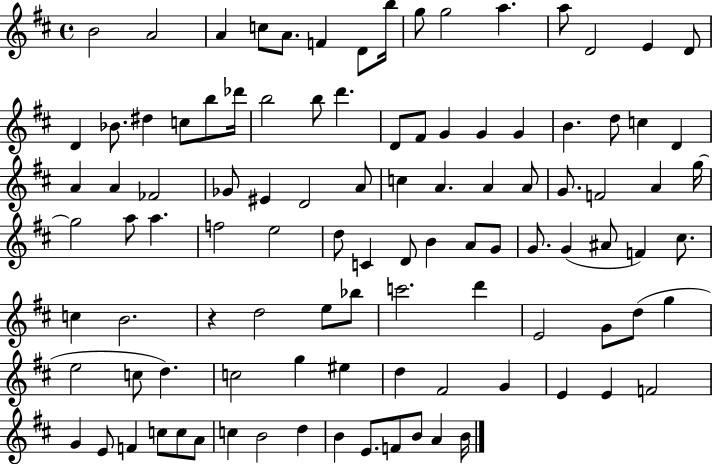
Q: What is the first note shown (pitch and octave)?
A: B4